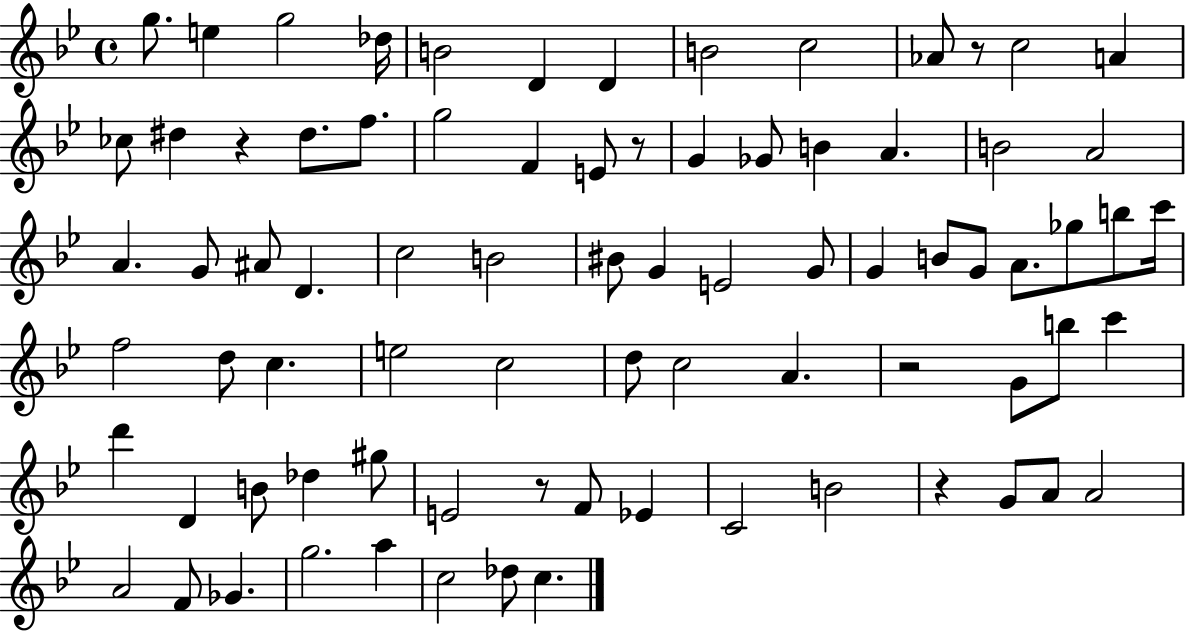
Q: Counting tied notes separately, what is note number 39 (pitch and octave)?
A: A4